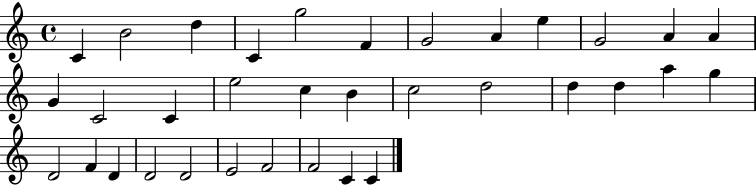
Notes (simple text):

C4/q B4/h D5/q C4/q G5/h F4/q G4/h A4/q E5/q G4/h A4/q A4/q G4/q C4/h C4/q E5/h C5/q B4/q C5/h D5/h D5/q D5/q A5/q G5/q D4/h F4/q D4/q D4/h D4/h E4/h F4/h F4/h C4/q C4/q